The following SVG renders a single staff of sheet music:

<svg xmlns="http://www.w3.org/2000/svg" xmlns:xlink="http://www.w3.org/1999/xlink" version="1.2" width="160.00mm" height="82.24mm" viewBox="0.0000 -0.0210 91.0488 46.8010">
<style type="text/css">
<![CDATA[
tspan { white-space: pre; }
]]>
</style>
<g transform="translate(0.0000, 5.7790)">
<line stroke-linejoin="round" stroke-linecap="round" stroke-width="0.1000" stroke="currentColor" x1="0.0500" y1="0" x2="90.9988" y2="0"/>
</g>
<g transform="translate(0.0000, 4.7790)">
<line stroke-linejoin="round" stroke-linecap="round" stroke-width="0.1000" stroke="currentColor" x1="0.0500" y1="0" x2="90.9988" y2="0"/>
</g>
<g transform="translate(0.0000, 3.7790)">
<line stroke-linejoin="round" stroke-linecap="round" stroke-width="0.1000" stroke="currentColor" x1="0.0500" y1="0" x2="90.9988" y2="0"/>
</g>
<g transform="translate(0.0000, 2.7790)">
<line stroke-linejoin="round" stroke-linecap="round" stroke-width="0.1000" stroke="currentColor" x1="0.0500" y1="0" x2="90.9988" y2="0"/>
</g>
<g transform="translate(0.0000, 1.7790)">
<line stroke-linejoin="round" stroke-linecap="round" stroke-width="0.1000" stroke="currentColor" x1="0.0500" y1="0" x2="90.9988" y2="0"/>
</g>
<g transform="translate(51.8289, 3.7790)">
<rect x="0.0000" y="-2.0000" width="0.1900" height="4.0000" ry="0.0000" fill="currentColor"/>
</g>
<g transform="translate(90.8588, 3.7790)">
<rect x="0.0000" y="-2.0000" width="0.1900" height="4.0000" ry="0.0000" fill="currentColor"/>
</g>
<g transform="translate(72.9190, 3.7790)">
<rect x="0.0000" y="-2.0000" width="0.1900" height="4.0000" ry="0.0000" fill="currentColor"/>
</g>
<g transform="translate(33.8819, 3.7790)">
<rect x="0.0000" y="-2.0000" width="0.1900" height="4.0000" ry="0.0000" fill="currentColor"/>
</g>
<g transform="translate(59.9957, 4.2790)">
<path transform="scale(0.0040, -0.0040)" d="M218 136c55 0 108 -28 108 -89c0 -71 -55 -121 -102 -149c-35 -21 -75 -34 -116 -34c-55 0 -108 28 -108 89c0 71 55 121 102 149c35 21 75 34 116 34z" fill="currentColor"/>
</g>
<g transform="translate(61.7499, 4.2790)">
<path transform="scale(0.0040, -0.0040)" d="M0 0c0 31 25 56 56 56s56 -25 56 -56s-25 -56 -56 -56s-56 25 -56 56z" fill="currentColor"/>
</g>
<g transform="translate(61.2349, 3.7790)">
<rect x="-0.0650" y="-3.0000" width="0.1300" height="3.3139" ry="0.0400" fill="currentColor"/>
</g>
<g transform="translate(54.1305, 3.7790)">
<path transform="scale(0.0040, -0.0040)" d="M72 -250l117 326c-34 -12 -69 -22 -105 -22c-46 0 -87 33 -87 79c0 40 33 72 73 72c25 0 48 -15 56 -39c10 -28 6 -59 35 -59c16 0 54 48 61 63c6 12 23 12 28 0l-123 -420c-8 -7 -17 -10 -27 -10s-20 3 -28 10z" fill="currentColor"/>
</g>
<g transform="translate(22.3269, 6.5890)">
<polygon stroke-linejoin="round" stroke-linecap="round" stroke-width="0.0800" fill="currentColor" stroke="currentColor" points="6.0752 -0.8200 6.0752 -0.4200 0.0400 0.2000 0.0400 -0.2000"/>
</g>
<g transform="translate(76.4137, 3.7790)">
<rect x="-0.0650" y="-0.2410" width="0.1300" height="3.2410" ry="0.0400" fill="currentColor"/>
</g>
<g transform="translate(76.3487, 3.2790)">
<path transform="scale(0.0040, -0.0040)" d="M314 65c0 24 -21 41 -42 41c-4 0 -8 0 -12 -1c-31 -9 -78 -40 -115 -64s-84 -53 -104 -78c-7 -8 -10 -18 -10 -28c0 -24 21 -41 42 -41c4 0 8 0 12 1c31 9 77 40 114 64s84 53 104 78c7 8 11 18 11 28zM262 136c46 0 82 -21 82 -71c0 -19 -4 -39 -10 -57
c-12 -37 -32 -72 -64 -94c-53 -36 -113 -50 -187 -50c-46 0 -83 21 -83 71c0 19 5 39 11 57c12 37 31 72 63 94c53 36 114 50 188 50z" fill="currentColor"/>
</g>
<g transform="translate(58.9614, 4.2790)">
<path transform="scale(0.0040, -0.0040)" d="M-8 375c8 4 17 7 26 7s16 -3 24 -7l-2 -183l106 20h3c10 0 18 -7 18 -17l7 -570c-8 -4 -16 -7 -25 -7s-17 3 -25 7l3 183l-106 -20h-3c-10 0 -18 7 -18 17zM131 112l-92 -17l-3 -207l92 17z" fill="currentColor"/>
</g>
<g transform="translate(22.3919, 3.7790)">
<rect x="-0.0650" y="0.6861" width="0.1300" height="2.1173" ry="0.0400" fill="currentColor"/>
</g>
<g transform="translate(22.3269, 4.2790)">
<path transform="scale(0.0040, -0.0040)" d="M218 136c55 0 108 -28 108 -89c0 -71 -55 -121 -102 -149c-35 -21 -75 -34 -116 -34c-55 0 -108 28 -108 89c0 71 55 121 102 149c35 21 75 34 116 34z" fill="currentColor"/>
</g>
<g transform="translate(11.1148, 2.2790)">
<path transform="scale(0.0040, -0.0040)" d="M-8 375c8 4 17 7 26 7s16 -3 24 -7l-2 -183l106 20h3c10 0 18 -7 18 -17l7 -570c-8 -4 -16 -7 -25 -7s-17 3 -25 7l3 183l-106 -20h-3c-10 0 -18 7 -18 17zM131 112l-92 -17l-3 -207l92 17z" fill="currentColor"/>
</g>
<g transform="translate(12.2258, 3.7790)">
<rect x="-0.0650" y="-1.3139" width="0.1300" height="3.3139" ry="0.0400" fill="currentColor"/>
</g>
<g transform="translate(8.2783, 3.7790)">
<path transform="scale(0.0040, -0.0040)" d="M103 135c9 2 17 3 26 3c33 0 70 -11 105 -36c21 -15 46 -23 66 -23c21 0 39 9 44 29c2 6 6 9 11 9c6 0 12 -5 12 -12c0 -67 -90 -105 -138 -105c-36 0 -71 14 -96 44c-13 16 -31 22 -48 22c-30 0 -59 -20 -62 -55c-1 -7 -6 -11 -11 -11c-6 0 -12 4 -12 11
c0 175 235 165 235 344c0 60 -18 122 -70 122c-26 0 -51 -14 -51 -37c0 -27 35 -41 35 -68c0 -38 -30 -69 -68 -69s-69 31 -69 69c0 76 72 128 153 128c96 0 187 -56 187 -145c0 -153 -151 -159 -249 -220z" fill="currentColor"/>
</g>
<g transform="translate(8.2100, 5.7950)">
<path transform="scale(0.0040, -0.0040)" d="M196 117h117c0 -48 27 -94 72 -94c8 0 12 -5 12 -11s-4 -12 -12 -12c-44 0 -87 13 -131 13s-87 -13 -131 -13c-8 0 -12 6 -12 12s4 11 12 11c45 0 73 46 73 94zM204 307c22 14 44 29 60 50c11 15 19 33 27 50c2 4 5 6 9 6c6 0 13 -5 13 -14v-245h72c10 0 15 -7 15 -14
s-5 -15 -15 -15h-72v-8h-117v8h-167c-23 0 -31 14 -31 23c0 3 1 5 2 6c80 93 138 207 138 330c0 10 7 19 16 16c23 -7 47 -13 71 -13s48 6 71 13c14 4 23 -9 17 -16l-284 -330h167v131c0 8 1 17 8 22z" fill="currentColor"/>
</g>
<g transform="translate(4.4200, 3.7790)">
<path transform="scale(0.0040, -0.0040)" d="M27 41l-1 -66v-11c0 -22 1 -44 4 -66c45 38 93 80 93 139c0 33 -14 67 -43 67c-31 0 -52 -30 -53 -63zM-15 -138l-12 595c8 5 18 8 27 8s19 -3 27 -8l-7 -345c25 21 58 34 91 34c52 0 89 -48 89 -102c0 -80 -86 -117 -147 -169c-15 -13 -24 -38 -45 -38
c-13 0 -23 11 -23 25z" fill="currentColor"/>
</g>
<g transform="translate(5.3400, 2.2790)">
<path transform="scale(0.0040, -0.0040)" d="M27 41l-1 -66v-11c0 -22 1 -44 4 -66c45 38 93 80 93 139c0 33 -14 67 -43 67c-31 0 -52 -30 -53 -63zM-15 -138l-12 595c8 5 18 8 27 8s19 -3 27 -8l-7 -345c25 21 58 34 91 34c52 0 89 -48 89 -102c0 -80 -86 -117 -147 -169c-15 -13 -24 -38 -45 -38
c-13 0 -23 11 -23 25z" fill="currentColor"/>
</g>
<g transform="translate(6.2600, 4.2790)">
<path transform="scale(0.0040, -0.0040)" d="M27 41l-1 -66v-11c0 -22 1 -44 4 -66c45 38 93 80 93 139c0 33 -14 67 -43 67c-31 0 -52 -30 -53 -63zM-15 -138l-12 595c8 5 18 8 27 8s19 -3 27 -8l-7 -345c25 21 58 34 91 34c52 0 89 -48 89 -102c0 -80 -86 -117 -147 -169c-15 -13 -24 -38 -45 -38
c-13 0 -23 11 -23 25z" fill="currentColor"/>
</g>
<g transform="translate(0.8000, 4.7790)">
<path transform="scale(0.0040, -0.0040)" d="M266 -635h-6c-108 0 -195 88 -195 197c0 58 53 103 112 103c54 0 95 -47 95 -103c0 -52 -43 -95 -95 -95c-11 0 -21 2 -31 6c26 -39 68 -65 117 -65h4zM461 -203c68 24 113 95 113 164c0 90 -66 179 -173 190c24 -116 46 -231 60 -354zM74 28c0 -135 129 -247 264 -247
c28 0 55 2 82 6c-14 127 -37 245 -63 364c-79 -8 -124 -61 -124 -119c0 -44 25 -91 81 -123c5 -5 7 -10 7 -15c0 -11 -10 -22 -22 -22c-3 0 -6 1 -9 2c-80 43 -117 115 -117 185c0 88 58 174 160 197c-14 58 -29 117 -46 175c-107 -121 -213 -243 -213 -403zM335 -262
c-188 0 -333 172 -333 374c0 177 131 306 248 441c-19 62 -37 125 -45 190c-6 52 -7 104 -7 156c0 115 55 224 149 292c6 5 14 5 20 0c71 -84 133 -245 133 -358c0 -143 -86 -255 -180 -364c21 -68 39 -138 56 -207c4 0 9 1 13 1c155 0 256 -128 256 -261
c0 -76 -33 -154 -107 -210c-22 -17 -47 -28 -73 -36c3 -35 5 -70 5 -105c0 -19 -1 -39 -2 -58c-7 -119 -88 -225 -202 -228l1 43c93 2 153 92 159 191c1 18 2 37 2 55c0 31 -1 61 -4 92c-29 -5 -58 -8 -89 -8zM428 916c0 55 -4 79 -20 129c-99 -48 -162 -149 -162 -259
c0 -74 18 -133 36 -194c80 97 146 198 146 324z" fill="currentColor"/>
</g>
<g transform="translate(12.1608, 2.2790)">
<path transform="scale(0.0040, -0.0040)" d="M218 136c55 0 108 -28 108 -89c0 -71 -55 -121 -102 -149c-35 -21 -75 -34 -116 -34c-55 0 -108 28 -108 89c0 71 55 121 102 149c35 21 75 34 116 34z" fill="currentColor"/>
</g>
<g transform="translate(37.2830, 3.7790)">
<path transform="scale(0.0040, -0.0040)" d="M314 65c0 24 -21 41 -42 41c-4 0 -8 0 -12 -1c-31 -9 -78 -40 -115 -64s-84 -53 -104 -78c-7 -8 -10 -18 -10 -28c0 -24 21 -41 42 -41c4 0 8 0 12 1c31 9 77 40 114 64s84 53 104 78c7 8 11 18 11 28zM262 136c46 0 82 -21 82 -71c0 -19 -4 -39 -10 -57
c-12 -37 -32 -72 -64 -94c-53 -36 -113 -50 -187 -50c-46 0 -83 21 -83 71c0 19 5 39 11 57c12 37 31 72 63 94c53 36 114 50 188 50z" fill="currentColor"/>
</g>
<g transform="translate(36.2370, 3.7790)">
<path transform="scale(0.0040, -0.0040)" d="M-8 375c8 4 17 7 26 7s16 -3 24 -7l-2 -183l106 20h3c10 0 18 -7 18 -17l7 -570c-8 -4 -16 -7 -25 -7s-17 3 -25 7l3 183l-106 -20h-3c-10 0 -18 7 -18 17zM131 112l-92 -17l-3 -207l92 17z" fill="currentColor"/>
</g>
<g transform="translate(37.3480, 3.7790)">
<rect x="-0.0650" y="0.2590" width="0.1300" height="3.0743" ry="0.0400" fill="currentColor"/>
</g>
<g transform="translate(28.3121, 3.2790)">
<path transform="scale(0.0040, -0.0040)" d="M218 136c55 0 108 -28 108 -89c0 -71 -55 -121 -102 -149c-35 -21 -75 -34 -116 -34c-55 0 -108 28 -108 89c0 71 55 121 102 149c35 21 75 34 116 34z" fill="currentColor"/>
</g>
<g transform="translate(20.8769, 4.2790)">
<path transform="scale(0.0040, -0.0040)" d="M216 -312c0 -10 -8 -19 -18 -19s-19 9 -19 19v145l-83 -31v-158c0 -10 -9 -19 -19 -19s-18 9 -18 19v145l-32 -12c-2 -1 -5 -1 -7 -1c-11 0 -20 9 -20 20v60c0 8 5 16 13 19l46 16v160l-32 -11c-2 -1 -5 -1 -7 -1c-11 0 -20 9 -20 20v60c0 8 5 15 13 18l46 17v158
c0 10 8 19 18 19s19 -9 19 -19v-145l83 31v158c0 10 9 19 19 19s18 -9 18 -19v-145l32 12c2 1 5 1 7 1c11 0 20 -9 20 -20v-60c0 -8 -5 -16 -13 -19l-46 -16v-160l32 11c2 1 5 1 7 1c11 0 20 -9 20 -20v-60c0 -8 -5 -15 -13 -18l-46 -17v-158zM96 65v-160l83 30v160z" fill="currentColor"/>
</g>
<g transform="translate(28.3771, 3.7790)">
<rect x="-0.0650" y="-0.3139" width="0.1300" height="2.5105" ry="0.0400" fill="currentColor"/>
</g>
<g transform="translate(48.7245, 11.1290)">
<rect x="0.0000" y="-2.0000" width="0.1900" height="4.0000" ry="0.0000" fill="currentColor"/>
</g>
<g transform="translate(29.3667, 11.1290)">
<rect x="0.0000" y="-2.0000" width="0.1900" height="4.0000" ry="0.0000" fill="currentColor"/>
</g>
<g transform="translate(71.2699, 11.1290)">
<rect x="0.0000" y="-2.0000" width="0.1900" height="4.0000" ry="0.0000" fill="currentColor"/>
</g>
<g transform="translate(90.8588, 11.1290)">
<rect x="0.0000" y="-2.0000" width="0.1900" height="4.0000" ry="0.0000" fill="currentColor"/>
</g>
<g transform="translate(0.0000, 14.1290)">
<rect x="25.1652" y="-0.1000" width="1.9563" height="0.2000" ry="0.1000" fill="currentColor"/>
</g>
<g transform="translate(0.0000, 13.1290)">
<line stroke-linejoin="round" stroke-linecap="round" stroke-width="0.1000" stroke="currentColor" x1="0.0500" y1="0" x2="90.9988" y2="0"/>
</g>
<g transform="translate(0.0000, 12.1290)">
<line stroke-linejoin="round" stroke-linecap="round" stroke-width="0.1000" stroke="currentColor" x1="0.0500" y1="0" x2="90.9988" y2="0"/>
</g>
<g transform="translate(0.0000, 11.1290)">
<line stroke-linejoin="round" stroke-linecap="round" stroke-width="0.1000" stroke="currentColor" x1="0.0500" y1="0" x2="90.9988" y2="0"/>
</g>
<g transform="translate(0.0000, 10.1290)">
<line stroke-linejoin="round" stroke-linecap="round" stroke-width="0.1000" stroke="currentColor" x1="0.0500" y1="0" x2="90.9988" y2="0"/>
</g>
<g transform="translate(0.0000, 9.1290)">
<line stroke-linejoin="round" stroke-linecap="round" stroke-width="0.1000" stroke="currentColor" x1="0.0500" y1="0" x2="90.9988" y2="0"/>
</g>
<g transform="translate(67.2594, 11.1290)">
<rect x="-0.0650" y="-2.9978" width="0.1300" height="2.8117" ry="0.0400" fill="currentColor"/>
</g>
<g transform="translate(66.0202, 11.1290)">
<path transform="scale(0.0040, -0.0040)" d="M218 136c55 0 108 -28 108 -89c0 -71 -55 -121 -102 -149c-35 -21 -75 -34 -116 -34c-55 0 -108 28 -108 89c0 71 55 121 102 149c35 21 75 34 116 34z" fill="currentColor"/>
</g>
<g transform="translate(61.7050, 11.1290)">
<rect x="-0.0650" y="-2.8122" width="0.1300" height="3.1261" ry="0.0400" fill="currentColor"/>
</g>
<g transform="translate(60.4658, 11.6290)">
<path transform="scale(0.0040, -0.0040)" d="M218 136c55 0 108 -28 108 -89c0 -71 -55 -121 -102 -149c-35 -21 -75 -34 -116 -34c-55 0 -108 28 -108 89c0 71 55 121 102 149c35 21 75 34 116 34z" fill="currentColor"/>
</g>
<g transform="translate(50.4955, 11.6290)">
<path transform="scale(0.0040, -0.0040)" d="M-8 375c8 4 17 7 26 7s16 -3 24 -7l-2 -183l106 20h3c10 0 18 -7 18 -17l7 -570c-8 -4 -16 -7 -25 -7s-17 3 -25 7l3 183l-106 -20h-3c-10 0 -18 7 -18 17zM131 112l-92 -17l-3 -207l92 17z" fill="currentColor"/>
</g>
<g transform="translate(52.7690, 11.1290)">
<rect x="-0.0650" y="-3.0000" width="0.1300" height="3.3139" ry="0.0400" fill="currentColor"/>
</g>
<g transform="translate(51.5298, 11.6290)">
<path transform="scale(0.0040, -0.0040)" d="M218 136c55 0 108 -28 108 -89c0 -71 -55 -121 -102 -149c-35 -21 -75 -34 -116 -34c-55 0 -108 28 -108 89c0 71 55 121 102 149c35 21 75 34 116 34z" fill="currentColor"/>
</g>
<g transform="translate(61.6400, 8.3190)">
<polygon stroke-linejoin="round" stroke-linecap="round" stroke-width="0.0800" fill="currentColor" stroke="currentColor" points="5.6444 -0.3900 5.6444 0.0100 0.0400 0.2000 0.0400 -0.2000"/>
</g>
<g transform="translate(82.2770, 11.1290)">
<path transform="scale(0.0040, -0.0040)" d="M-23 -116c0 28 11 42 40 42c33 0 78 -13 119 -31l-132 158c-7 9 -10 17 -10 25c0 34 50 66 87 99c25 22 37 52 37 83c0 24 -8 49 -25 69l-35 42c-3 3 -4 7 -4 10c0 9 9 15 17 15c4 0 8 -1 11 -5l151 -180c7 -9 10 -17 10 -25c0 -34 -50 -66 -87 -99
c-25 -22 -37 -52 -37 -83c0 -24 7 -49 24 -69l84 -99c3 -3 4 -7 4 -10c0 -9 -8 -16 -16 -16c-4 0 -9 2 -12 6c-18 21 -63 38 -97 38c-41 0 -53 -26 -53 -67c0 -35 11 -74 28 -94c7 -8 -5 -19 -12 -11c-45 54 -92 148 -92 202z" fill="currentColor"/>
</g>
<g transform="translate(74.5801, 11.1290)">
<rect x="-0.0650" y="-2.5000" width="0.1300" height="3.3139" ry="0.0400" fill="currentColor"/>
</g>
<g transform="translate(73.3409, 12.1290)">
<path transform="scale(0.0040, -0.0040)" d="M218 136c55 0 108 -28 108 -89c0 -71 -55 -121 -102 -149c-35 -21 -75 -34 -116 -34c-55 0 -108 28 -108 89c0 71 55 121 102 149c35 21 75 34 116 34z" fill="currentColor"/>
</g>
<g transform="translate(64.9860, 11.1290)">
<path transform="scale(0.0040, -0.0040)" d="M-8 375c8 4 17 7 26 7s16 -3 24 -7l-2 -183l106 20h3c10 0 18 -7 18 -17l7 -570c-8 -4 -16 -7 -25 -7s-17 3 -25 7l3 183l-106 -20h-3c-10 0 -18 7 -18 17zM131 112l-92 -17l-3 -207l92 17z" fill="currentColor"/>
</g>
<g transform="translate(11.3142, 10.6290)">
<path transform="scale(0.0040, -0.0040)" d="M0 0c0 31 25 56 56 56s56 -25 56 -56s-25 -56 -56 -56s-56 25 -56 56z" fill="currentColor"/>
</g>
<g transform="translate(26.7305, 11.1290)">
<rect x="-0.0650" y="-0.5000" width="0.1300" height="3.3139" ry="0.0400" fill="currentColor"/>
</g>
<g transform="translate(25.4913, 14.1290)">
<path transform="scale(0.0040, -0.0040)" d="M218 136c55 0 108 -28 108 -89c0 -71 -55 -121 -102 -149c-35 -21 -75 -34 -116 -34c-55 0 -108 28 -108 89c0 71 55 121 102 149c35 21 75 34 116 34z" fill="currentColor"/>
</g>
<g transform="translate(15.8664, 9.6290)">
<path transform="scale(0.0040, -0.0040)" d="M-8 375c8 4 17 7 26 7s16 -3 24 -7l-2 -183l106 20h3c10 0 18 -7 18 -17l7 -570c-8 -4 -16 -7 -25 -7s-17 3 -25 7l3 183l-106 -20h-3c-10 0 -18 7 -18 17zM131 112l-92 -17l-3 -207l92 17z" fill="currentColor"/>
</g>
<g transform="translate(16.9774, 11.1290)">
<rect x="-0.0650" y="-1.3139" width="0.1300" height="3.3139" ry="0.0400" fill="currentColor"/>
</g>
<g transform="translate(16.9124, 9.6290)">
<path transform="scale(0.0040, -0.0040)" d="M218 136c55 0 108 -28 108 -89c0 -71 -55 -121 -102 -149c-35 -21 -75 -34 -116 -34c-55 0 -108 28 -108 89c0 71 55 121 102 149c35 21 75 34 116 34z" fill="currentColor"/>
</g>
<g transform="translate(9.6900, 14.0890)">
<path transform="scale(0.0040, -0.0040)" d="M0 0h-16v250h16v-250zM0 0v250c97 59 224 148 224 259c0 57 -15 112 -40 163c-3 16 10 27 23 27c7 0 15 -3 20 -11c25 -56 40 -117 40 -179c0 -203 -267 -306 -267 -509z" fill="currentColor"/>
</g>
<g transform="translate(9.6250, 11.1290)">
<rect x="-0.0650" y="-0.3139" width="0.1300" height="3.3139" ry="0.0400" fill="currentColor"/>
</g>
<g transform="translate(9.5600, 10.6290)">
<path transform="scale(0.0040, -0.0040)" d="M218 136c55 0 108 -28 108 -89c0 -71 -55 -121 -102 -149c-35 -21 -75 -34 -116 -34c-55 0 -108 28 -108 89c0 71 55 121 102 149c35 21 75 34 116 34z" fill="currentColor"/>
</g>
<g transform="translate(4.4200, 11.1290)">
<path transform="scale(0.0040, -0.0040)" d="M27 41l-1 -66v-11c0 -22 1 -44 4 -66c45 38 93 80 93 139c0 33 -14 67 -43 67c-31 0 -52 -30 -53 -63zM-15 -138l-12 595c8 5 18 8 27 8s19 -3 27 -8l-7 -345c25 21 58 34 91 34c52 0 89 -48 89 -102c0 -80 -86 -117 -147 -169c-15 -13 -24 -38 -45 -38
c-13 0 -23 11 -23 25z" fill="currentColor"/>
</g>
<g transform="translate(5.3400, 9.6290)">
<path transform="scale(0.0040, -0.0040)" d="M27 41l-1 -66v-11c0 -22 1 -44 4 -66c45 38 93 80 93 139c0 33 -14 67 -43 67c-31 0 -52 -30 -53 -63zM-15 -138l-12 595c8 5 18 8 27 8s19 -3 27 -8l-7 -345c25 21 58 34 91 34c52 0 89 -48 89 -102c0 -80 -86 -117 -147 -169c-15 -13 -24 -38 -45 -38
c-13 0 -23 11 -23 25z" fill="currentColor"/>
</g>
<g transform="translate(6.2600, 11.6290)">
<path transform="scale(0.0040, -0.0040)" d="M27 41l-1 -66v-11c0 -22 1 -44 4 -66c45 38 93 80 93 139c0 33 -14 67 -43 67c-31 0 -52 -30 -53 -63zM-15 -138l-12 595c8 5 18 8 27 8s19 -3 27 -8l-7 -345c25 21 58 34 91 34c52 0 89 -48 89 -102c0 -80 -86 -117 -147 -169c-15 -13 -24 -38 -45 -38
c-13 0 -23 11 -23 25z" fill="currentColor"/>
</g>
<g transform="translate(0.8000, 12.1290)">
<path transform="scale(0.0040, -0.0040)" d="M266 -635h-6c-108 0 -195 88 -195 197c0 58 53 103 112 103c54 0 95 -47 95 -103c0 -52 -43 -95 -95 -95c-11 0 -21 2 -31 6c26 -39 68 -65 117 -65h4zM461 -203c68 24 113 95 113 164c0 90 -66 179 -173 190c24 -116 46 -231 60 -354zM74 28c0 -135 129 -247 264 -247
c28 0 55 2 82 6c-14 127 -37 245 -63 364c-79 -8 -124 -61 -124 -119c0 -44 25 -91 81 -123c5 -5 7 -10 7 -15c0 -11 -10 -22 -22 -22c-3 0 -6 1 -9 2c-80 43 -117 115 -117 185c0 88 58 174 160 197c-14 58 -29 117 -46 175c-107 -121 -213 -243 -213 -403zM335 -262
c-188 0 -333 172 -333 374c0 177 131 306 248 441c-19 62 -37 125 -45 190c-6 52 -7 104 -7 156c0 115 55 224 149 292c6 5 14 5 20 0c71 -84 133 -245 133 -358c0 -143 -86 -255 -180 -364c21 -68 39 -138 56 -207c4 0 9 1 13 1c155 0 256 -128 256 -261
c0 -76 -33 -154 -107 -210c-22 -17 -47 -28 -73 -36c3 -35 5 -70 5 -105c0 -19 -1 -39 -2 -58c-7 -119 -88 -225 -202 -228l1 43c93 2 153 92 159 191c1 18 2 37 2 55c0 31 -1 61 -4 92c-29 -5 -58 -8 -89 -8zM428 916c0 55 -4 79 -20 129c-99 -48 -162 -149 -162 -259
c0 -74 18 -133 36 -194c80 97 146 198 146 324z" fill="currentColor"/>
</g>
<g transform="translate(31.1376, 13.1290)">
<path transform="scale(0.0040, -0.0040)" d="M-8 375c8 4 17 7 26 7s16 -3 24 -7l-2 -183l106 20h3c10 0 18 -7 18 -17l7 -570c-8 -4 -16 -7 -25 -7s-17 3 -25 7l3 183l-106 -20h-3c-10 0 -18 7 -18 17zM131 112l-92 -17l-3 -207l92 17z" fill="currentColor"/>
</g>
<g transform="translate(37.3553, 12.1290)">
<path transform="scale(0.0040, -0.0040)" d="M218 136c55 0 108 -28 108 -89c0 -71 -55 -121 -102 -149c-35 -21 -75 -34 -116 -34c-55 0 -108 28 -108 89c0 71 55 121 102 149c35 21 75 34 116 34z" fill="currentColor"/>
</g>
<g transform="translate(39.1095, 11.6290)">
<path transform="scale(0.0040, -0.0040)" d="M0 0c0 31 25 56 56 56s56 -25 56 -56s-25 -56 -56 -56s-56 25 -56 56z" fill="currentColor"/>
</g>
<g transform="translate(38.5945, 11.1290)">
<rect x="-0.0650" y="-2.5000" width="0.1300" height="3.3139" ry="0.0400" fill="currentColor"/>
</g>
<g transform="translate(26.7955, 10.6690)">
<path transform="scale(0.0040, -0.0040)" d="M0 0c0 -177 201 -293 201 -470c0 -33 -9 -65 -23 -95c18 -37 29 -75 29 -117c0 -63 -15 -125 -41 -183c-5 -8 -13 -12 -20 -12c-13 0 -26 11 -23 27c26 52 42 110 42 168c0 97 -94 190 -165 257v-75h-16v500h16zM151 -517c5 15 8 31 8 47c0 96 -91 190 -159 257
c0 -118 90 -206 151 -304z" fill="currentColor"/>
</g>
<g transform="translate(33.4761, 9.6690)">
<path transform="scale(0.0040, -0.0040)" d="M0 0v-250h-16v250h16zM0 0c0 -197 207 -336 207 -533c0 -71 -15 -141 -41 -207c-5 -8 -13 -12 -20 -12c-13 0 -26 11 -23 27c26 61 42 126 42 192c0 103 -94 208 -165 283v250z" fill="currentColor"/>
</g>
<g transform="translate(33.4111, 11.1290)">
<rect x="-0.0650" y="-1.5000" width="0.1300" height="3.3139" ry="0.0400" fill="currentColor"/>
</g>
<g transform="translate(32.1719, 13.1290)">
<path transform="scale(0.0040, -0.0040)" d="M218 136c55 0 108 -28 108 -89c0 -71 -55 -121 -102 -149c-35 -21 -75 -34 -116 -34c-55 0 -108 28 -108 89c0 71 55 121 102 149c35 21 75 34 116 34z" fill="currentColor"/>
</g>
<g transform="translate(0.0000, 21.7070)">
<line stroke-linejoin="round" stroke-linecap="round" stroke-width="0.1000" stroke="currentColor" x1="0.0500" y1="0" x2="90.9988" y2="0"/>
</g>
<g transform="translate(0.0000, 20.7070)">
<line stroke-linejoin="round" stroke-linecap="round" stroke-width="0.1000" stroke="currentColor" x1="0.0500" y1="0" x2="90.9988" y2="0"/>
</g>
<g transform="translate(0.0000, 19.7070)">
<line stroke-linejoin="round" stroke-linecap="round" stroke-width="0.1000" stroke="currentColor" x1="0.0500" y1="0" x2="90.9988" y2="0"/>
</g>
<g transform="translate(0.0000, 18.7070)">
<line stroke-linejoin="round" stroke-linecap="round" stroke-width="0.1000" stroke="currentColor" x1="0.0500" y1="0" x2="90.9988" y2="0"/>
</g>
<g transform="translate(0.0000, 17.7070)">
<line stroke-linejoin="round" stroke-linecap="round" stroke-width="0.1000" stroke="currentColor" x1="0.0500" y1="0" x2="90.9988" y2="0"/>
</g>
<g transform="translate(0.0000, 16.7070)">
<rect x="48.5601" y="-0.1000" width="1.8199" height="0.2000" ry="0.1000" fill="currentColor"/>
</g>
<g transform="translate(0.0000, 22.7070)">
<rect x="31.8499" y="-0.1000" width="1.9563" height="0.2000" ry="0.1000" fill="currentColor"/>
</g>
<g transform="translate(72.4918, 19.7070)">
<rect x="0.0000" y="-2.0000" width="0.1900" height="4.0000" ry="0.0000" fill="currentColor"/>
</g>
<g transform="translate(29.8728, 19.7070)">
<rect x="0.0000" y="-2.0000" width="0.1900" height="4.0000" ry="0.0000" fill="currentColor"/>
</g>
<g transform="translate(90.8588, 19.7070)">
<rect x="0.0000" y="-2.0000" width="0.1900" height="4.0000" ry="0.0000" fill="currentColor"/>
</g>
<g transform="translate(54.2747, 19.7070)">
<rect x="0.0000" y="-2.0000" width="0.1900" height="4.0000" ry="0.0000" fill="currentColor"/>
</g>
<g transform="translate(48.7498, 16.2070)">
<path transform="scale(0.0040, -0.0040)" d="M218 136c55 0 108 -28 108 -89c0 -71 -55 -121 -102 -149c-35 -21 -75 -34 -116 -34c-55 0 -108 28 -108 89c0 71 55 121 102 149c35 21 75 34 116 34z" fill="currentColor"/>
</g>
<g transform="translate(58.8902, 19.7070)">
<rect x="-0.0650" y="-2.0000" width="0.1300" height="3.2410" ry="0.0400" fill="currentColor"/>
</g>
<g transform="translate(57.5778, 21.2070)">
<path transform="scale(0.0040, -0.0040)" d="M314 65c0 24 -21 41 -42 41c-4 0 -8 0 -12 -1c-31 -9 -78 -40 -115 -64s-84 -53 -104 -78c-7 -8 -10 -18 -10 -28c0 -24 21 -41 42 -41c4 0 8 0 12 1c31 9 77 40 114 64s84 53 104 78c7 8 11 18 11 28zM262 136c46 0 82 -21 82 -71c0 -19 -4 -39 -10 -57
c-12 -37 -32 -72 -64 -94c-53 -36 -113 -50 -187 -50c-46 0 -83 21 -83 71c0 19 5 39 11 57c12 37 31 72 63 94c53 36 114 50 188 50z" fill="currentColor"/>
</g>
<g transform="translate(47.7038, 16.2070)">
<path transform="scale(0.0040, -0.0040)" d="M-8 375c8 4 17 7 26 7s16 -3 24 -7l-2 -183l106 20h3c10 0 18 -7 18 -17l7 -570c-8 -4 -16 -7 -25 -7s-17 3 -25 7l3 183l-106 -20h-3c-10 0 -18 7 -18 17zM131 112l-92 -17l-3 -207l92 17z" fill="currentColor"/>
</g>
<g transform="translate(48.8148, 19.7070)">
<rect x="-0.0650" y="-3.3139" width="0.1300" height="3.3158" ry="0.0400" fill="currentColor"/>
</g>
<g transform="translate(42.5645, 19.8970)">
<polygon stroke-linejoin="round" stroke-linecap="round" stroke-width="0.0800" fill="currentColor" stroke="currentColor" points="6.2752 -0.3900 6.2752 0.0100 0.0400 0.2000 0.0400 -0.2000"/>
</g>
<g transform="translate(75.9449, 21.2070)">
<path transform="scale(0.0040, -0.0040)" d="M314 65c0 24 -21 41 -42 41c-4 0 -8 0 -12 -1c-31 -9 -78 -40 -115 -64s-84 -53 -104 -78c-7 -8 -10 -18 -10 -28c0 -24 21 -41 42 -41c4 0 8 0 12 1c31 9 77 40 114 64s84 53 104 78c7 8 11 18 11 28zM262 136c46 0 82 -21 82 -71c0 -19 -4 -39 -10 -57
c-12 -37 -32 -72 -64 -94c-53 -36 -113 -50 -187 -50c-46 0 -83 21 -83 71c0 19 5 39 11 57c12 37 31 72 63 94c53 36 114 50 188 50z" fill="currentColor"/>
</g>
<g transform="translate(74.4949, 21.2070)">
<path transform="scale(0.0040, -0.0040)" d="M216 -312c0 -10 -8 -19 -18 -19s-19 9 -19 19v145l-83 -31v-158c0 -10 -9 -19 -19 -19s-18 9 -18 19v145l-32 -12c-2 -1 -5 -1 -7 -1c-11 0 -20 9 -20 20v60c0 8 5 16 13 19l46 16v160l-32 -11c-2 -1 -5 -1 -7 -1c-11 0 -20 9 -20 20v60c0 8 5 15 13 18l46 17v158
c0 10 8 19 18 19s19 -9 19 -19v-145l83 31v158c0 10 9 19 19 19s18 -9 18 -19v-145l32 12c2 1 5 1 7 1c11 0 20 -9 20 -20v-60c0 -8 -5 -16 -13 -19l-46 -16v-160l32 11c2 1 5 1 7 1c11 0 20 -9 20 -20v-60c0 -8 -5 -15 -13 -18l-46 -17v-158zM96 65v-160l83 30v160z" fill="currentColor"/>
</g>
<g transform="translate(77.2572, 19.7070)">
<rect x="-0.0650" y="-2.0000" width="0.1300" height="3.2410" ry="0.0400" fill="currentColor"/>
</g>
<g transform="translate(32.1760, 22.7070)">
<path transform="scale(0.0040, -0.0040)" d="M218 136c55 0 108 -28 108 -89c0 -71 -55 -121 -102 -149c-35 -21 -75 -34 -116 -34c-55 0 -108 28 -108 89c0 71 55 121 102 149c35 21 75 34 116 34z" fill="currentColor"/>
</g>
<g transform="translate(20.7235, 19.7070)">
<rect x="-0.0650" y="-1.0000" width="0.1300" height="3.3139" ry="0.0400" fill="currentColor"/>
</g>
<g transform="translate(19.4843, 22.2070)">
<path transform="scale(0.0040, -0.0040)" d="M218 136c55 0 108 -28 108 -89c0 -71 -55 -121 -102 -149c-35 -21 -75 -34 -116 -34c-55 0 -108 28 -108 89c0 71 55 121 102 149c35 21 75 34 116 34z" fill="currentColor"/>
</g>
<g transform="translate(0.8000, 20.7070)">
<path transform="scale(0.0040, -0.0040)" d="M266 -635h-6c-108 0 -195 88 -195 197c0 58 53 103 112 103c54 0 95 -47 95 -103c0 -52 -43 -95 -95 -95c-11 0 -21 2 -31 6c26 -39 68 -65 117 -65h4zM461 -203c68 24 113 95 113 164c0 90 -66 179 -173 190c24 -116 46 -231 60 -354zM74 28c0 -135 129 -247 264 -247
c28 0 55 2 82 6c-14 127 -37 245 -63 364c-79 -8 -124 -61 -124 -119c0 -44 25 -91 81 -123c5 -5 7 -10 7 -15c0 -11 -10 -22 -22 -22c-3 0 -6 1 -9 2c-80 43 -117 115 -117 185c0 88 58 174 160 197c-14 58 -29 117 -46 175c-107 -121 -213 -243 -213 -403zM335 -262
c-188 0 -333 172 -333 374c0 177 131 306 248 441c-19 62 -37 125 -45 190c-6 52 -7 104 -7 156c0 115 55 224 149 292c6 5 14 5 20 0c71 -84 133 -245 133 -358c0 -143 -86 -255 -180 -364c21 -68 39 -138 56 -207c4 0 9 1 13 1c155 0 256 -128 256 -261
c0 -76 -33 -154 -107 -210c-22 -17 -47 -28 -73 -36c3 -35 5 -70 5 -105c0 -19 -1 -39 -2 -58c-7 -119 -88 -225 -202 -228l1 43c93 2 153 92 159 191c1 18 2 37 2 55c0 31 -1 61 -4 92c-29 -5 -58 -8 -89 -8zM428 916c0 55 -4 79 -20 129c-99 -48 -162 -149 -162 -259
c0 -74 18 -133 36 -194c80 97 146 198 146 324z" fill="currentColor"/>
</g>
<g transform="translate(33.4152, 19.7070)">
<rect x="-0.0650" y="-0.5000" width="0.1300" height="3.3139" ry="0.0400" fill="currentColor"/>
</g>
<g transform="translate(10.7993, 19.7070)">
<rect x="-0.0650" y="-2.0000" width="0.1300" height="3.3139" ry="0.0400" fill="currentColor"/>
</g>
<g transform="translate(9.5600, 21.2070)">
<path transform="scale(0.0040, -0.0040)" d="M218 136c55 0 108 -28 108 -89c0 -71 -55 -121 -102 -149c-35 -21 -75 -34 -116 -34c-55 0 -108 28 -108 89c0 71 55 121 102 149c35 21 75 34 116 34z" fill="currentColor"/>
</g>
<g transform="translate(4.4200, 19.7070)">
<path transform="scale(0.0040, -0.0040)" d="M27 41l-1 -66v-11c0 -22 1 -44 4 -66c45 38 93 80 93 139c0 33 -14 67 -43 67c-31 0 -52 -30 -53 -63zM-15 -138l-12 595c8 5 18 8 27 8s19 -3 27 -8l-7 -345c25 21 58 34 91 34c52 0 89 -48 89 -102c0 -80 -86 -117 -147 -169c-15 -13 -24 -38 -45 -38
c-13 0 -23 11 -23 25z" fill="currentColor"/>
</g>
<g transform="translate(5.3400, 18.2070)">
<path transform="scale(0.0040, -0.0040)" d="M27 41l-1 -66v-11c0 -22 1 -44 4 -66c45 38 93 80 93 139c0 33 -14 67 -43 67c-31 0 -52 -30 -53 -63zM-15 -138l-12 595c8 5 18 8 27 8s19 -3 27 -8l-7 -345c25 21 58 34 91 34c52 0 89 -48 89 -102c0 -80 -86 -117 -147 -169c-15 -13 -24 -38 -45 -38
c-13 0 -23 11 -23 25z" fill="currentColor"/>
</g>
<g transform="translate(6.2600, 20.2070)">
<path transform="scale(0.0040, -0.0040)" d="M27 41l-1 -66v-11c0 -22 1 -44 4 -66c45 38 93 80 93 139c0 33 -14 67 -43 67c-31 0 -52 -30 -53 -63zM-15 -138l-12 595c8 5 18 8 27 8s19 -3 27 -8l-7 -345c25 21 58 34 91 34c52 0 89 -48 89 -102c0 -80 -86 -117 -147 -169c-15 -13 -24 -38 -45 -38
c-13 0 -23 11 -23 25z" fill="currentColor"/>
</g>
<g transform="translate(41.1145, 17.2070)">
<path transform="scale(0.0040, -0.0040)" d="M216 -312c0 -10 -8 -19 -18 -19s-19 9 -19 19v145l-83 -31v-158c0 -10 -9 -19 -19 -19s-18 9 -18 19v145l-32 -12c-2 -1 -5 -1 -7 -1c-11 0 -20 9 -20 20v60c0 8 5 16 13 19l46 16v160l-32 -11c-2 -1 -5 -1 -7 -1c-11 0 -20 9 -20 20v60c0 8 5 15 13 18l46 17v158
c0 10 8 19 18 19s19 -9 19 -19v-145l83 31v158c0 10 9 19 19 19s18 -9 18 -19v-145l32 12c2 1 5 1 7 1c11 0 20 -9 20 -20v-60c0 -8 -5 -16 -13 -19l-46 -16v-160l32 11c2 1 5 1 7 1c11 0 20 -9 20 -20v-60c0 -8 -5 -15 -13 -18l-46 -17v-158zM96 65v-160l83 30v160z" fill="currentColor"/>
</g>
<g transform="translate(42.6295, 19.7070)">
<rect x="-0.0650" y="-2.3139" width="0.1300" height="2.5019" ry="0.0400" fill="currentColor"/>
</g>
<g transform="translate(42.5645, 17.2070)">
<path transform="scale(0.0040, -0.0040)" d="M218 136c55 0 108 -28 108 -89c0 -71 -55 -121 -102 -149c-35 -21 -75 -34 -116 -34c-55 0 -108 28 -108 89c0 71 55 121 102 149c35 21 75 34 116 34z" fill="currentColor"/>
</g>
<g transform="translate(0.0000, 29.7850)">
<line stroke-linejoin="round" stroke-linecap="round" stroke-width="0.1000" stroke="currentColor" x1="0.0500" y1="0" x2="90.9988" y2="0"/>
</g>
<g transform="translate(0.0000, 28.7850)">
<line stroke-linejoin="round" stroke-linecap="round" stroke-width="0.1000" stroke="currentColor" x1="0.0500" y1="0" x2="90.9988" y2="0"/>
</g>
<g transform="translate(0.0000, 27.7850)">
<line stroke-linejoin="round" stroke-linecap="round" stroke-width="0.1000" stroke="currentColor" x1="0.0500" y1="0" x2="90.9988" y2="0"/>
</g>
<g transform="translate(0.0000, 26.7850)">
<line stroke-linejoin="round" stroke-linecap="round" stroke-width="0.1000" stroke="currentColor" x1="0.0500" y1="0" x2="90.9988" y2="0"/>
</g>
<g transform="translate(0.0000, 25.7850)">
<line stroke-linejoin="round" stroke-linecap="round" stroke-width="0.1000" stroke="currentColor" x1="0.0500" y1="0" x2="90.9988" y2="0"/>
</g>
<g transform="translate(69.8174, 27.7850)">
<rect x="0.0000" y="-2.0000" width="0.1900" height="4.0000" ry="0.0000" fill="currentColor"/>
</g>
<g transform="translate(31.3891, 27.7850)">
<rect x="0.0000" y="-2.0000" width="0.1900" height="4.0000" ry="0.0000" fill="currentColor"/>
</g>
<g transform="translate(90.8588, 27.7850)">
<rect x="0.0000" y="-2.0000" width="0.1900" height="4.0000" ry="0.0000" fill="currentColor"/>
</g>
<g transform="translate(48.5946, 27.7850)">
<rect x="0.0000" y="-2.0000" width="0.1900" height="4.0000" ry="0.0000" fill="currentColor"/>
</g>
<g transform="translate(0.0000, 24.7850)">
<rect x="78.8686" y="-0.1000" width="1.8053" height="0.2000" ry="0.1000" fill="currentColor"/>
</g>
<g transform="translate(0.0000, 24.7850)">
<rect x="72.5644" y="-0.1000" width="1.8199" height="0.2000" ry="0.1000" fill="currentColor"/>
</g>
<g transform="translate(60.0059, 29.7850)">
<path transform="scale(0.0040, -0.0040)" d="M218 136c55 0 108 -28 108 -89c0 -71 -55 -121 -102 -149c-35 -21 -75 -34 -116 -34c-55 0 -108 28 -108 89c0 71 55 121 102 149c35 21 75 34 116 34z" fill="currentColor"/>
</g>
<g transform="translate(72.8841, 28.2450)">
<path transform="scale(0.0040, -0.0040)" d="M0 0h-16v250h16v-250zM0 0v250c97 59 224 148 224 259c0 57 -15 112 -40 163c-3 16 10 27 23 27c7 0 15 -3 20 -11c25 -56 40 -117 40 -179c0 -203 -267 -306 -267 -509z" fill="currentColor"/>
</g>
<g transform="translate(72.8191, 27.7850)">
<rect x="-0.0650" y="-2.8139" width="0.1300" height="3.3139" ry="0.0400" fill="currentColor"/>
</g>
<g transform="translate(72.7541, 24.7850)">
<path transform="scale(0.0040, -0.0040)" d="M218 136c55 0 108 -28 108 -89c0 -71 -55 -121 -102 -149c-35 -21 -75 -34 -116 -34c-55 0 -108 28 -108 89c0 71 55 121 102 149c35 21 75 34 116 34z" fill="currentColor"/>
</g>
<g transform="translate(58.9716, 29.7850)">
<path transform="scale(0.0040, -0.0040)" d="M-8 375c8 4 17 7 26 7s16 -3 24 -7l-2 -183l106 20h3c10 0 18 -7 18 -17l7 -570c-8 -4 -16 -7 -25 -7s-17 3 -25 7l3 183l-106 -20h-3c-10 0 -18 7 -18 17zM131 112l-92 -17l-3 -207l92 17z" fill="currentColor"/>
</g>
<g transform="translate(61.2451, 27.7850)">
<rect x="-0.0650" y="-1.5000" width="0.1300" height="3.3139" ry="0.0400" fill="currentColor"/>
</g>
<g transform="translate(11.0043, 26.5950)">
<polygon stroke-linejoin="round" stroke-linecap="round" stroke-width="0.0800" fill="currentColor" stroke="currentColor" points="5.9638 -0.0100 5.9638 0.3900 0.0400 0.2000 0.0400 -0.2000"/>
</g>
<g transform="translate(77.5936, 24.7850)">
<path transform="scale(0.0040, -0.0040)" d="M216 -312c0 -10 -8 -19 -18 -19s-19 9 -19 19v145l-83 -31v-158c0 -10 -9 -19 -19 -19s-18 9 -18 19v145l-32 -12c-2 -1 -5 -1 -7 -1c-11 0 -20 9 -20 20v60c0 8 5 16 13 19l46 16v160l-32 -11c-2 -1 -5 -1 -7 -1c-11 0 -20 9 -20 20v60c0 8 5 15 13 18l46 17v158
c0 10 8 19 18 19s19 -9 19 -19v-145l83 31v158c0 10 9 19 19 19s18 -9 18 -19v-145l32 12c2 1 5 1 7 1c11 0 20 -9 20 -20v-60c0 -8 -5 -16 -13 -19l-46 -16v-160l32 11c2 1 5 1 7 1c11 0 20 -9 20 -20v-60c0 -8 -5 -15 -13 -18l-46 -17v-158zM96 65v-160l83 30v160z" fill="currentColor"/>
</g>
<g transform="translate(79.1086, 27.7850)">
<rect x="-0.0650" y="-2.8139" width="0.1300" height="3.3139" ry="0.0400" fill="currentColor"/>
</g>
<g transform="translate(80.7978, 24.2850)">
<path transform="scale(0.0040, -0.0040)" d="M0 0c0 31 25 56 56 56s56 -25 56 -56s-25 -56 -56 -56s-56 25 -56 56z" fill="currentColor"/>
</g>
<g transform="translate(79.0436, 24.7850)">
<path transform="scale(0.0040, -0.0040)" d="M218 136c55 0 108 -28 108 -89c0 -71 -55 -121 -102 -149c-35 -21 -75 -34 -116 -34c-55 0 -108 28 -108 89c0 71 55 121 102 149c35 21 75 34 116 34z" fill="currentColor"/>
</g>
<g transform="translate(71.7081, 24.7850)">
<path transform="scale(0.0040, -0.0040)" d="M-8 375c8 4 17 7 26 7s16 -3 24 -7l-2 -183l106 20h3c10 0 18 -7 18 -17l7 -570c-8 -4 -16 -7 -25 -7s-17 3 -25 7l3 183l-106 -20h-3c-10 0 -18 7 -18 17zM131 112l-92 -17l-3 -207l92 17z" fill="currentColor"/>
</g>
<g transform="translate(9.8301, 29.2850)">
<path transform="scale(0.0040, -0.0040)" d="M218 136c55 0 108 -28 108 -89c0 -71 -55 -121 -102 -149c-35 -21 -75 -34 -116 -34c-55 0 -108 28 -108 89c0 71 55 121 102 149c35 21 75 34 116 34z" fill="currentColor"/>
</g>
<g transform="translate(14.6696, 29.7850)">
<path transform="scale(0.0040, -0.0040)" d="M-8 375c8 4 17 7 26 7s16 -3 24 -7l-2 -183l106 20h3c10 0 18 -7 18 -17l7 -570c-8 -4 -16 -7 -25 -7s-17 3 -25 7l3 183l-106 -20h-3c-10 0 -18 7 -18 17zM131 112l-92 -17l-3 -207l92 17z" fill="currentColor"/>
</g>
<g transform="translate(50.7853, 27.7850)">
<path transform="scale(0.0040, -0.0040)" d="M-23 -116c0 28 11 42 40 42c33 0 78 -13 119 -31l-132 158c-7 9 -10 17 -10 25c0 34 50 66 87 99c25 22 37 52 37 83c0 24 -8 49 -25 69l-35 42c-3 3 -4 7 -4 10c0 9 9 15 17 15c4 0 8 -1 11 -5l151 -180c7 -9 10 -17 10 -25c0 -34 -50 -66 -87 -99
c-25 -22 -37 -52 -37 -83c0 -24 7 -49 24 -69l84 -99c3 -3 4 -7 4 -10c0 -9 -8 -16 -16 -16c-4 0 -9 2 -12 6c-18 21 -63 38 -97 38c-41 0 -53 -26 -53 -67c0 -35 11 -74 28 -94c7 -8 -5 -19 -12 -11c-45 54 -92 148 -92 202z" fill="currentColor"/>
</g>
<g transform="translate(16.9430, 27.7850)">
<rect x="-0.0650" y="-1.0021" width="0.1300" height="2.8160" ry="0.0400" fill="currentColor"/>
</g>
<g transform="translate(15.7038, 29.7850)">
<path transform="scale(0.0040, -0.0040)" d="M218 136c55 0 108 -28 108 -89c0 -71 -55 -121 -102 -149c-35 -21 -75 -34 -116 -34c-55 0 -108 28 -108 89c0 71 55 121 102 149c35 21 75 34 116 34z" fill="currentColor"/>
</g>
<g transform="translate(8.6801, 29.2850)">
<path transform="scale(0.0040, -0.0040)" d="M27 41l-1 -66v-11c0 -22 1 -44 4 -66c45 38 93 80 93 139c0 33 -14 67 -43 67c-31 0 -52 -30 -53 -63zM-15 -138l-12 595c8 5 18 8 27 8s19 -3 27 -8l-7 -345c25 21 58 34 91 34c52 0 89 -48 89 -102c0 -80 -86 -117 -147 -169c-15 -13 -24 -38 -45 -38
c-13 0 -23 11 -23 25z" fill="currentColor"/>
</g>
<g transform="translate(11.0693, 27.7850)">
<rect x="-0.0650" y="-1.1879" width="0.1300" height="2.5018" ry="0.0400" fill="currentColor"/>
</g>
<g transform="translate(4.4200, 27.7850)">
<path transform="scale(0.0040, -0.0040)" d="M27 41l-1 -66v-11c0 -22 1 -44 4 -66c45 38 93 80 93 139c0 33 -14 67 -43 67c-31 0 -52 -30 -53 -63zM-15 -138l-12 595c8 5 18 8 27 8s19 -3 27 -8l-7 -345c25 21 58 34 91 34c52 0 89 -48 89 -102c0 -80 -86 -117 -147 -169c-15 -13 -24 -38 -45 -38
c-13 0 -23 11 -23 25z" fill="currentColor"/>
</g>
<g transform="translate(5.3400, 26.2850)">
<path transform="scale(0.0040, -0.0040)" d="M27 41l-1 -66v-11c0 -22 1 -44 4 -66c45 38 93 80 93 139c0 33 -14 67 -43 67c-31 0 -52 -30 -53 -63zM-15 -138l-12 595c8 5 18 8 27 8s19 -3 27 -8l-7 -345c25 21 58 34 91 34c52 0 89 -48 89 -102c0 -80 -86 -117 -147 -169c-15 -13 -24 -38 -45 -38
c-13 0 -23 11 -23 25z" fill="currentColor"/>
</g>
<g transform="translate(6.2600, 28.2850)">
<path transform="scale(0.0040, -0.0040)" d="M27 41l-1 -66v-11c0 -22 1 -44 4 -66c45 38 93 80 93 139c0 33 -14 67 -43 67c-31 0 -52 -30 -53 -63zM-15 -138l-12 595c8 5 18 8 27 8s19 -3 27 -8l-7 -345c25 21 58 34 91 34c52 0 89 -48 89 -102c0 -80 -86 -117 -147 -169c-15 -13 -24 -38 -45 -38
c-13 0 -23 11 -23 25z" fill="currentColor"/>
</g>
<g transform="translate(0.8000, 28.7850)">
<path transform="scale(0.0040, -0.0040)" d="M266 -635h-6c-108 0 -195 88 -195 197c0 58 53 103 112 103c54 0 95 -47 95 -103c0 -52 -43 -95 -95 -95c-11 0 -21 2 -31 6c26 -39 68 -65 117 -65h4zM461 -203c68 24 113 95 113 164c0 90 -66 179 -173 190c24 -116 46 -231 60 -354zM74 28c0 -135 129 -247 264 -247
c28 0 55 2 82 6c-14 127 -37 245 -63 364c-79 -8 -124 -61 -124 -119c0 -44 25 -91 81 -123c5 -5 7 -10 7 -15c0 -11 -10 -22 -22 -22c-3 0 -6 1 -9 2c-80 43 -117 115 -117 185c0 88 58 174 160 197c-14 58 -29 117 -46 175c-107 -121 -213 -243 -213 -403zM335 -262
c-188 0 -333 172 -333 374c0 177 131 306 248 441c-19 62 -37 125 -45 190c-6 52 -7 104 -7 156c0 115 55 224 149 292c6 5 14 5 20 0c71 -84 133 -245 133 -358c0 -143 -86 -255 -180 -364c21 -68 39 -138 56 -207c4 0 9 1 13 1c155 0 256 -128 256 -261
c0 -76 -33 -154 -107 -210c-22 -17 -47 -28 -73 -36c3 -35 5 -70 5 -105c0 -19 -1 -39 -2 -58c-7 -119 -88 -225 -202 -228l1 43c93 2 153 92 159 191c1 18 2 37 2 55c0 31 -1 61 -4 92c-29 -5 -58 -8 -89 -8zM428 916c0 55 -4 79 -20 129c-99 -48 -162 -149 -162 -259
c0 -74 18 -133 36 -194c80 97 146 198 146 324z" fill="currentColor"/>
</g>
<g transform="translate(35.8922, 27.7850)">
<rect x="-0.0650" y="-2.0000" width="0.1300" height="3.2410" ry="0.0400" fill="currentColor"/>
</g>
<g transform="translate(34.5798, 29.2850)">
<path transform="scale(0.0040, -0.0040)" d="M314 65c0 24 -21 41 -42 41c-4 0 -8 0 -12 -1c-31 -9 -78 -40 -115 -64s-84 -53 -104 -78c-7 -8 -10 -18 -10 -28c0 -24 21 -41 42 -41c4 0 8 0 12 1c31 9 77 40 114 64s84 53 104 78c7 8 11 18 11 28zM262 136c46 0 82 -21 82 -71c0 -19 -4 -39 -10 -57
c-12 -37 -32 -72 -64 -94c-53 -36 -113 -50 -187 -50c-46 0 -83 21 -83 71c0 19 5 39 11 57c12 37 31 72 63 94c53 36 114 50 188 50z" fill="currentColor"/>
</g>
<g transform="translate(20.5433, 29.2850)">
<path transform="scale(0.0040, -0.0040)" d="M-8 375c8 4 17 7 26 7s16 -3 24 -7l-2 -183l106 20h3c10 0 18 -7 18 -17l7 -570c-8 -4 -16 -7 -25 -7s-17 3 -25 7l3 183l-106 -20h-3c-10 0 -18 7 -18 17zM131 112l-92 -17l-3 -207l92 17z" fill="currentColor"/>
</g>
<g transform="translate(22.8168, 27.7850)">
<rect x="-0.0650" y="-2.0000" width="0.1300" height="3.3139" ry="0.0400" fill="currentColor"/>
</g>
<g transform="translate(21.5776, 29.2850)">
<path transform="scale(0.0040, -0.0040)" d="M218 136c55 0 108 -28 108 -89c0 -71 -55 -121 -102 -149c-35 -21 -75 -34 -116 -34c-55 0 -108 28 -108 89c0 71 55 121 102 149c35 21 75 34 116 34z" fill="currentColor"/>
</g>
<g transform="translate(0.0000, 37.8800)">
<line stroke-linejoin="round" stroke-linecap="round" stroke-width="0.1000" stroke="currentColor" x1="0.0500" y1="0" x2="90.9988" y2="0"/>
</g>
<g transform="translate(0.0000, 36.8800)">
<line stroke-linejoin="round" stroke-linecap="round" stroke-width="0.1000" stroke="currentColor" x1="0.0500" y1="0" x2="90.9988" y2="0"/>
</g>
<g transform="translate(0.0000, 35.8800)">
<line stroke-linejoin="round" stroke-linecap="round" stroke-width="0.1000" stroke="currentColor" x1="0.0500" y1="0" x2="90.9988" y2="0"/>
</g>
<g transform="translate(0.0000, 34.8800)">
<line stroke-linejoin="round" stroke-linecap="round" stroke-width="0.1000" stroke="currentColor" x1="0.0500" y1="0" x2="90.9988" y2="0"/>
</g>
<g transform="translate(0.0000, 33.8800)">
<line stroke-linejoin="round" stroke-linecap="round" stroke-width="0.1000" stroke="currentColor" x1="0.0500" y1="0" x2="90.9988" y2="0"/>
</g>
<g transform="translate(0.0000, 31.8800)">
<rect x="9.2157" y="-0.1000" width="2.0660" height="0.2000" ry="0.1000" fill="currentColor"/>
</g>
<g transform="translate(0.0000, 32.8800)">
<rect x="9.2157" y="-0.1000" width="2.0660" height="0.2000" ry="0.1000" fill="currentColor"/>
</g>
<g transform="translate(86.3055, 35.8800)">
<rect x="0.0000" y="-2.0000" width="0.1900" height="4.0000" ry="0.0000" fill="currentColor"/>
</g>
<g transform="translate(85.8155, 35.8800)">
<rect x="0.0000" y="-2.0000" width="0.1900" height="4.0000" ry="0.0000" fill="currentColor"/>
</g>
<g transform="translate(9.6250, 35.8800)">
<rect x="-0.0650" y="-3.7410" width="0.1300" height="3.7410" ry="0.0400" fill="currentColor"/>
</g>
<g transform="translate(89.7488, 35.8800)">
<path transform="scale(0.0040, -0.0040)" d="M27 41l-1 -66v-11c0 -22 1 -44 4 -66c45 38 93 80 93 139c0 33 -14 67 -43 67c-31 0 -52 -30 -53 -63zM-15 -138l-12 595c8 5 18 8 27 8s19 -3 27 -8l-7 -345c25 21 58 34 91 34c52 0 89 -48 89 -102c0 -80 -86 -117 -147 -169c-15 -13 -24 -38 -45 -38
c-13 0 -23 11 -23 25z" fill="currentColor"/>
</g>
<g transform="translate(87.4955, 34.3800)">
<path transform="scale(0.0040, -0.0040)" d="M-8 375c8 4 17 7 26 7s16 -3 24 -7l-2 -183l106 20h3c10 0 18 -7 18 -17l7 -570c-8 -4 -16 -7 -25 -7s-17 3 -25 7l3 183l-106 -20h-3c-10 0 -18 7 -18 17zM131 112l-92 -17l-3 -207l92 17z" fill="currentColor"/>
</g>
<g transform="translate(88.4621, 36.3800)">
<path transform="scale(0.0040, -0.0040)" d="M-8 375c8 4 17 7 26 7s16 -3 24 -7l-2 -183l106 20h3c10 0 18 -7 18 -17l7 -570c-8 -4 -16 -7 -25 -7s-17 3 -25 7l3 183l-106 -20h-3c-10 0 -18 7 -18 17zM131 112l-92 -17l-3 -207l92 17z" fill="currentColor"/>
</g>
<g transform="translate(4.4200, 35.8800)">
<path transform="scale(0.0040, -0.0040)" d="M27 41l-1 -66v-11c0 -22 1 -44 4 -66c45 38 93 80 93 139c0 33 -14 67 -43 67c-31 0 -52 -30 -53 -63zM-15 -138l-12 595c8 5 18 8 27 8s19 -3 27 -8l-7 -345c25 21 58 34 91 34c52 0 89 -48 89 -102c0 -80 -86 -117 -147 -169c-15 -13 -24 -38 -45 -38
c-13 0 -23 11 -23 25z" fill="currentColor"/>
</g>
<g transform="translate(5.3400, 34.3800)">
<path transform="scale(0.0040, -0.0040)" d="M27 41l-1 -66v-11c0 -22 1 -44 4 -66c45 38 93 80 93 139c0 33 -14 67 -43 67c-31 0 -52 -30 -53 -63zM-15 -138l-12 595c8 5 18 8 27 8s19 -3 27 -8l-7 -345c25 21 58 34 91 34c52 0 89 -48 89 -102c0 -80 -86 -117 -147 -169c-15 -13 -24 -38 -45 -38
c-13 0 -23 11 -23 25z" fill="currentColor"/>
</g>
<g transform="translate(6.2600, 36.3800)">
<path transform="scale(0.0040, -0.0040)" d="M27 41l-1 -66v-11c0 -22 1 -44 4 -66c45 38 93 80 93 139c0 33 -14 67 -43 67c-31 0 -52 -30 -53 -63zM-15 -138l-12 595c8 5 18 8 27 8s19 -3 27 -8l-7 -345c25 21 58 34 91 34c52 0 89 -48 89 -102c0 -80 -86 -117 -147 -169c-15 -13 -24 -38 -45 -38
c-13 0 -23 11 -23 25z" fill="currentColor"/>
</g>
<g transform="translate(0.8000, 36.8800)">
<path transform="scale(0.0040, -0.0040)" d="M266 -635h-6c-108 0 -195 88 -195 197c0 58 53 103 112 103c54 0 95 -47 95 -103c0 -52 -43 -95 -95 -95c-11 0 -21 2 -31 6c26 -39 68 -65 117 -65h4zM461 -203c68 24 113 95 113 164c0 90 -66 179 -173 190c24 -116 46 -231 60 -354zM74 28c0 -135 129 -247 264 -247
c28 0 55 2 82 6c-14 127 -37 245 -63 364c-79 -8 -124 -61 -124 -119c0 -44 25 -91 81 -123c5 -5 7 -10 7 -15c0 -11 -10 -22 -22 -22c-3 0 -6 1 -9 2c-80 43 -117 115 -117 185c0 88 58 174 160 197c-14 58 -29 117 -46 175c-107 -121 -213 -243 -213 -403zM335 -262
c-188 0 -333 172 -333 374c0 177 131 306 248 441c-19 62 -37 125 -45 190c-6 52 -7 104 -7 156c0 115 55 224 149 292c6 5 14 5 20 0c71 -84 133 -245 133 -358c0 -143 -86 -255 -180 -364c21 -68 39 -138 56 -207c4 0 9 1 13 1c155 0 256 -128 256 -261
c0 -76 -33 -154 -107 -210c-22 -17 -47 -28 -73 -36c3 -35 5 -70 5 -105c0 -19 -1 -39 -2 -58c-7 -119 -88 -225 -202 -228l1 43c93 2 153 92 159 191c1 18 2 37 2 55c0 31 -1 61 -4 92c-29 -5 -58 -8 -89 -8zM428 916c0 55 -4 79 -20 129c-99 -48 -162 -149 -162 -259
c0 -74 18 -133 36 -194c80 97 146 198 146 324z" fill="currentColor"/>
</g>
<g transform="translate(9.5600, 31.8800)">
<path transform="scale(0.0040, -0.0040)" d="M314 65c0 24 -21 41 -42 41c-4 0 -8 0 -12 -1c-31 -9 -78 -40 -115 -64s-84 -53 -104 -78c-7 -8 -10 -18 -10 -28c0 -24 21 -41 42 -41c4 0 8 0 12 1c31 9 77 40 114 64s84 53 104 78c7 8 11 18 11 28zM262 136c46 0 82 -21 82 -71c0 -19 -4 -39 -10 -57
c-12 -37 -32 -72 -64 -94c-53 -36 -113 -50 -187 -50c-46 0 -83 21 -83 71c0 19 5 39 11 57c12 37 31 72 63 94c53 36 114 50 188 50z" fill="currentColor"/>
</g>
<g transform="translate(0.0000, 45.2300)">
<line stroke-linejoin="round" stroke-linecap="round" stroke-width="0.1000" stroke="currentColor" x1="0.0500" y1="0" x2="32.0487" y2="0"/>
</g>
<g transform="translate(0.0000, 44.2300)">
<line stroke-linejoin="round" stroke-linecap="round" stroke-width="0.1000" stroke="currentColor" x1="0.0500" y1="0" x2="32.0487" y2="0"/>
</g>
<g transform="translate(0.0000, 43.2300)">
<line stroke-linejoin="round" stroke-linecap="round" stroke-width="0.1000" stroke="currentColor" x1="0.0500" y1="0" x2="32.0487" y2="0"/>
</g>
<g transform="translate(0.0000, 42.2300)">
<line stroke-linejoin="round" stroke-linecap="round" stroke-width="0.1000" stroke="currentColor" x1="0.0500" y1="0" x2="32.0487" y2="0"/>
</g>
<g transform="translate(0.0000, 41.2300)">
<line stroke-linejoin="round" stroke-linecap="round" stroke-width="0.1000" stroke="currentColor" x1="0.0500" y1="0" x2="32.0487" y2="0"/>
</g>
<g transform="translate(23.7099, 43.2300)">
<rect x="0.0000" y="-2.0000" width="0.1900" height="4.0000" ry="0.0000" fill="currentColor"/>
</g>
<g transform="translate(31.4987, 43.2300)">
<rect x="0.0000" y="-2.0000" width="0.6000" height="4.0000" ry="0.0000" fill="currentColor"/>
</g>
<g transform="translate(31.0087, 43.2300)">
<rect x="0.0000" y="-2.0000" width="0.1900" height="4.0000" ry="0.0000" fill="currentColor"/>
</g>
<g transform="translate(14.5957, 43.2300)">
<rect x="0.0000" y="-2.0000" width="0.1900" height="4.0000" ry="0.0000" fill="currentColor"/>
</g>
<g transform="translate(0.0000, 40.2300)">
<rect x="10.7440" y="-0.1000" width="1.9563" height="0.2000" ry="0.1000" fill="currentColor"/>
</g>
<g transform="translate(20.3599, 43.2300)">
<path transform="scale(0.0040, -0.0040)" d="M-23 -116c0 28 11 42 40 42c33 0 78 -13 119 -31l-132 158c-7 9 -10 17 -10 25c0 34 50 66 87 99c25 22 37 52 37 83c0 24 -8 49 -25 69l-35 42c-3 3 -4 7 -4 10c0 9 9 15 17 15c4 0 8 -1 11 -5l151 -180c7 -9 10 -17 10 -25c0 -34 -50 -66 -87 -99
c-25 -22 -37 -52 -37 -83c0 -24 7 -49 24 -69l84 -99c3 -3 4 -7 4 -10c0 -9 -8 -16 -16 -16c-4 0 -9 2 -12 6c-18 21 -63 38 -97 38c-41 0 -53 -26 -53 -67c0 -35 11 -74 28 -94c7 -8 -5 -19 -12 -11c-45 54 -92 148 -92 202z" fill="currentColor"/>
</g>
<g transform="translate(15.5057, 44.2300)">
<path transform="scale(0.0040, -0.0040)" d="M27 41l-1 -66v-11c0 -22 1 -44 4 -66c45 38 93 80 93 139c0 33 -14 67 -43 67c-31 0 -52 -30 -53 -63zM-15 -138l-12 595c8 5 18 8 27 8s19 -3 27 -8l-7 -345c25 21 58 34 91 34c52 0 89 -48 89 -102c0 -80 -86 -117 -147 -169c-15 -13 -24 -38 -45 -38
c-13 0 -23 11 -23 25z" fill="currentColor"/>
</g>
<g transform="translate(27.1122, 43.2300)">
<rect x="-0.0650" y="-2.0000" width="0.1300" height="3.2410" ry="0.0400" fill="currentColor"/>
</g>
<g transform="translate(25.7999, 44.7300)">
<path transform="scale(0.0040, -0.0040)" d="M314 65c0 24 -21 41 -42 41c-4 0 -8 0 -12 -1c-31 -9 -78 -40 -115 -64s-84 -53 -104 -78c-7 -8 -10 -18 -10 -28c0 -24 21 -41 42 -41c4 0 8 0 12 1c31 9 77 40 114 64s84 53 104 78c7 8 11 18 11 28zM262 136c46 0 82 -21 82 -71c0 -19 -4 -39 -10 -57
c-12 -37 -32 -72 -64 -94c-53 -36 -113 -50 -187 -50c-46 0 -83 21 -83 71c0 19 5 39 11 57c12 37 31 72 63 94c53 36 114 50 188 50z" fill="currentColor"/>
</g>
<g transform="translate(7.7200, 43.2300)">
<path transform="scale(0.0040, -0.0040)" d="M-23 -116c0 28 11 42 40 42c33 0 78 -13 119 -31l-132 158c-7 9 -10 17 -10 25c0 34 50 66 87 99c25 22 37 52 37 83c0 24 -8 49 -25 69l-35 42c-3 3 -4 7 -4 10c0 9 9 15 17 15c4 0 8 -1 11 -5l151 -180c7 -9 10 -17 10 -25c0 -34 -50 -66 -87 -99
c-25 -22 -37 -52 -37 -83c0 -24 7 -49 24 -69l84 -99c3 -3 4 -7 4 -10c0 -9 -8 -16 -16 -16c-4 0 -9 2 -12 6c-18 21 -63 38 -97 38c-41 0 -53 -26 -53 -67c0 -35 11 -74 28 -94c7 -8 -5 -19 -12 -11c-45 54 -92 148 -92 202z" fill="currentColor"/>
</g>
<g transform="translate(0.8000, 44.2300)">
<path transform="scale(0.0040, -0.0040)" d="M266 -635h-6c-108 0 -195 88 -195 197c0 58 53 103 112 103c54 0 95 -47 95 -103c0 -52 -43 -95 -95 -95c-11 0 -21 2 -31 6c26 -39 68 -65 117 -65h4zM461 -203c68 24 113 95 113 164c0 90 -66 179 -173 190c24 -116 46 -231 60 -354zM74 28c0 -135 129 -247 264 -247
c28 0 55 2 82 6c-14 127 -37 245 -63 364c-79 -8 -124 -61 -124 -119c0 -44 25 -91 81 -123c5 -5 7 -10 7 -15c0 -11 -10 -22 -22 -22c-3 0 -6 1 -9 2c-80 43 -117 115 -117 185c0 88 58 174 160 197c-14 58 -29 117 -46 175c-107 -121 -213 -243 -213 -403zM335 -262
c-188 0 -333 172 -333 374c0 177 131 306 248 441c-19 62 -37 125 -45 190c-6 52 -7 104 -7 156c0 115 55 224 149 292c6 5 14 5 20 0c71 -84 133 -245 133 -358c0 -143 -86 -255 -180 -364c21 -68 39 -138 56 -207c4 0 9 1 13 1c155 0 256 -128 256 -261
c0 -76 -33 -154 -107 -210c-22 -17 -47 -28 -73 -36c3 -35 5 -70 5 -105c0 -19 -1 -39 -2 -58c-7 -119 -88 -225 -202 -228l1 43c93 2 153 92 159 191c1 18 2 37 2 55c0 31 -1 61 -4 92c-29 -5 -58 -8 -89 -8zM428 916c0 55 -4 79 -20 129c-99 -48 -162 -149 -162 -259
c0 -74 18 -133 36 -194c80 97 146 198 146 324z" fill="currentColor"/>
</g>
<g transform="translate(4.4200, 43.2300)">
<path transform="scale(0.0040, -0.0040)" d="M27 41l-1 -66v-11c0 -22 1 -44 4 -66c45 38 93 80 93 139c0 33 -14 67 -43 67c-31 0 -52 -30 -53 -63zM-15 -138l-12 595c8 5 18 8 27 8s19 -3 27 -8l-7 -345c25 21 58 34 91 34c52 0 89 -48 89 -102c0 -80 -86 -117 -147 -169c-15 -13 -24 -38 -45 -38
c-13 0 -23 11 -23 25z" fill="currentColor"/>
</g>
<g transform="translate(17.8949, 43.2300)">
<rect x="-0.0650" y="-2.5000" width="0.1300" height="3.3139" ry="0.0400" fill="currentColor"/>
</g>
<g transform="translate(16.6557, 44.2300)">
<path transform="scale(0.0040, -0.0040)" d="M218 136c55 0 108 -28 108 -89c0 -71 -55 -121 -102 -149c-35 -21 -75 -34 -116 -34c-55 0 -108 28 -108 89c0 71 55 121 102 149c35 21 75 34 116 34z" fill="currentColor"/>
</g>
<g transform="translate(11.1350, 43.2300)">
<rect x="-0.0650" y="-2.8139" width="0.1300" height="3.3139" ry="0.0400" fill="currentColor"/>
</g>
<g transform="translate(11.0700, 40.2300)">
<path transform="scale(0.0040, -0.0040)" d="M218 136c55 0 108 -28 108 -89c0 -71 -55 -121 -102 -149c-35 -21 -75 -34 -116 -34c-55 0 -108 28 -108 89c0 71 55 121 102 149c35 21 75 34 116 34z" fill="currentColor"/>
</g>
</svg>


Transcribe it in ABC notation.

X:1
T:
M:2/4
L:1/8
K:Eb
=e2 ^A c | =B4 | z =A3 | c4 |
c3/2 =e2 C/2 | =E G3 | =A2 =A =B | G2 z2 |
F2 D2 | C2 ^g =b | F4 | ^F4 |
_F =E =F2 | F4 | z2 =E2 | =a ^a3 |
c'4 ||
K:F
z2 a2 | _G2 z2 | F4 |]